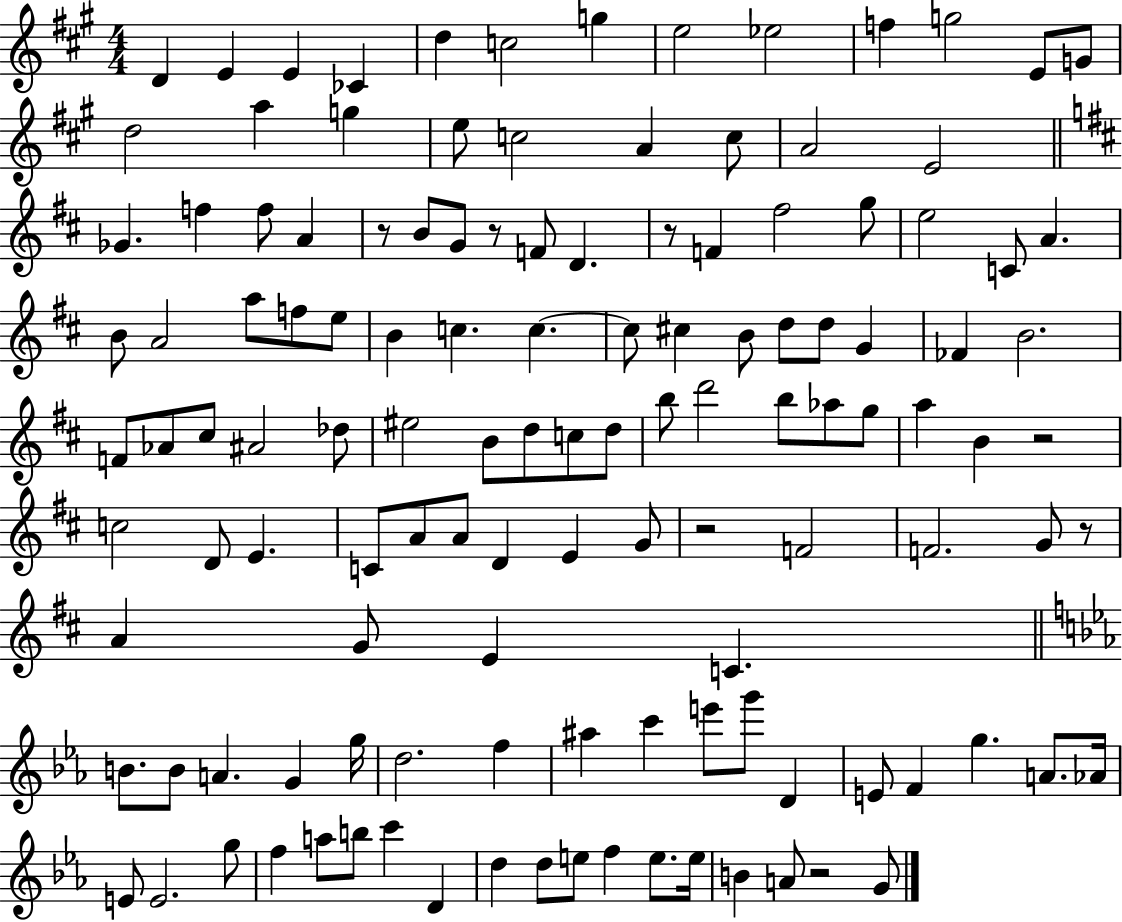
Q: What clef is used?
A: treble